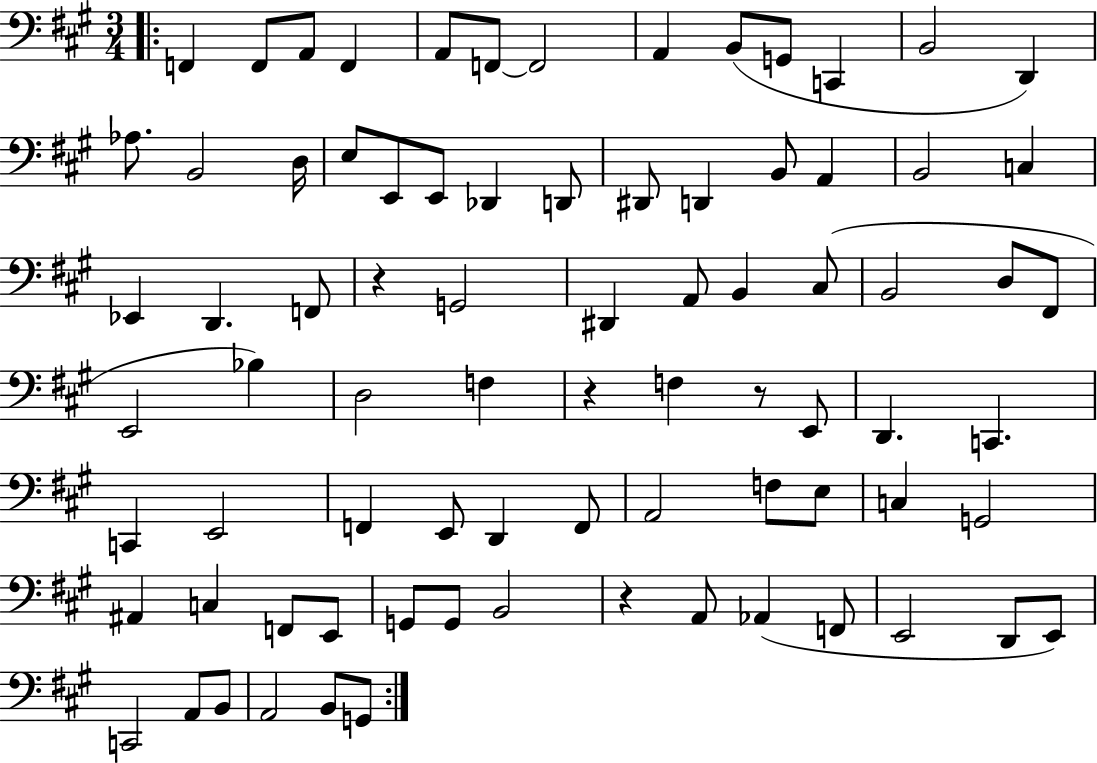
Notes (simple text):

F2/q F2/e A2/e F2/q A2/e F2/e F2/h A2/q B2/e G2/e C2/q B2/h D2/q Ab3/e. B2/h D3/s E3/e E2/e E2/e Db2/q D2/e D#2/e D2/q B2/e A2/q B2/h C3/q Eb2/q D2/q. F2/e R/q G2/h D#2/q A2/e B2/q C#3/e B2/h D3/e F#2/e E2/h Bb3/q D3/h F3/q R/q F3/q R/e E2/e D2/q. C2/q. C2/q E2/h F2/q E2/e D2/q F2/e A2/h F3/e E3/e C3/q G2/h A#2/q C3/q F2/e E2/e G2/e G2/e B2/h R/q A2/e Ab2/q F2/e E2/h D2/e E2/e C2/h A2/e B2/e A2/h B2/e G2/e